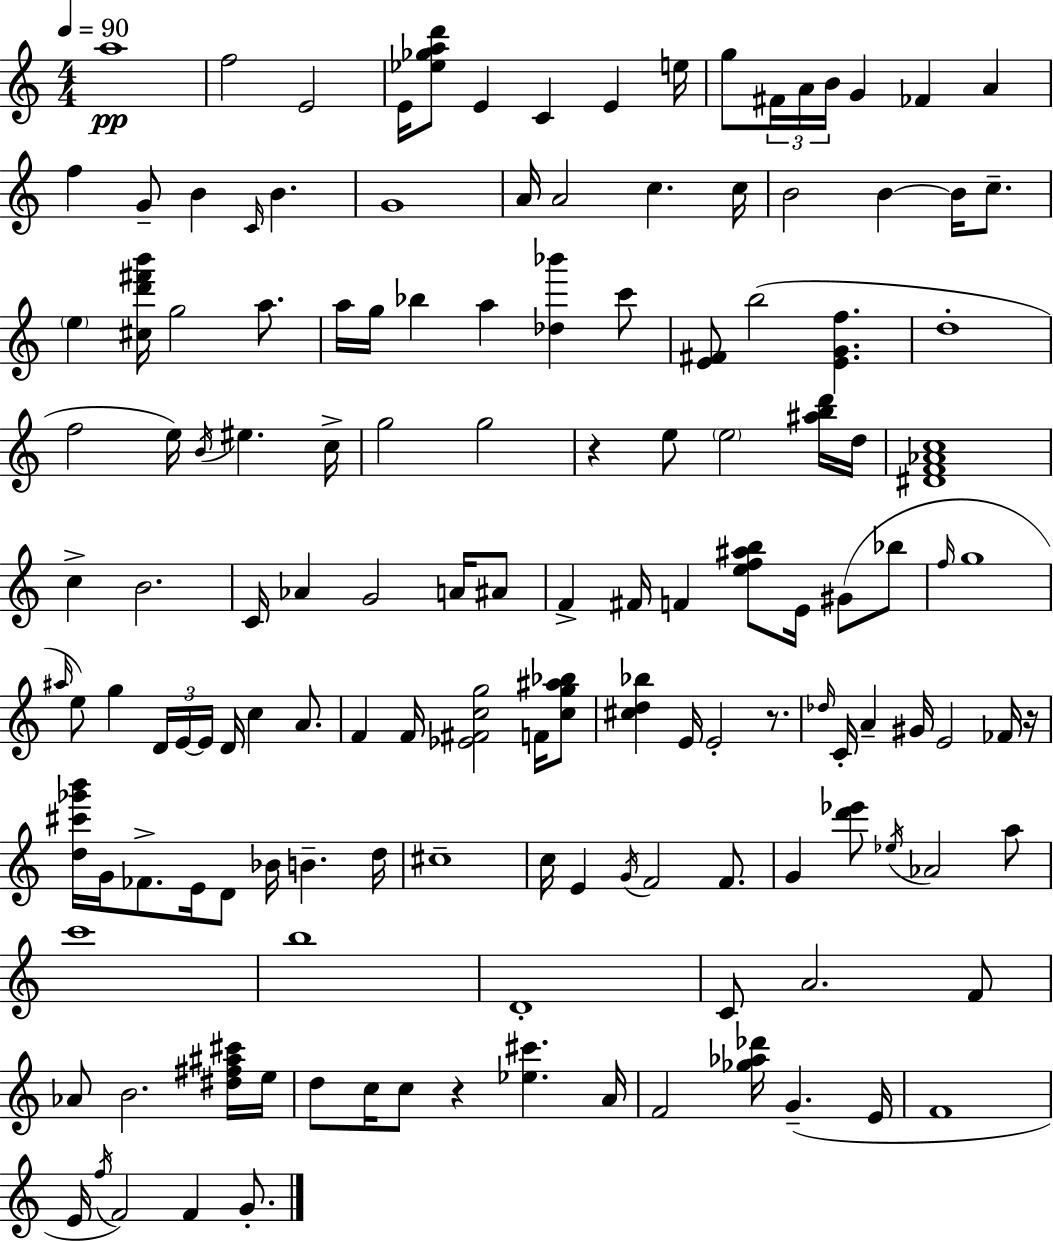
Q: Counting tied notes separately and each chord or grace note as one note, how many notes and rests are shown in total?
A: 143